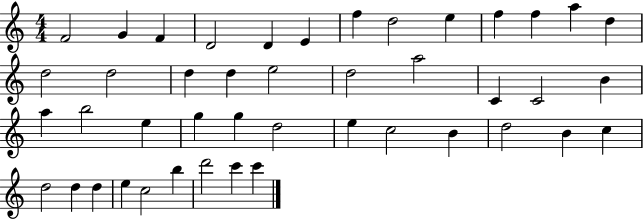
X:1
T:
M:4/4
L:1/8
K:C
F4 G2 F2 | D4 D2 E2 | f2 d4 e2 | f2 f2 a2 d2 |
d4 d4 | d2 d2 e4 | d4 a4 | C2 C4 B2 |
a2 b4 e2 | g2 g2 d4 | e2 c4 B2 | d4 B2 c2 |
d4 d2 d2 | e2 c4 b2 | d'4 c'2 c'2 |]